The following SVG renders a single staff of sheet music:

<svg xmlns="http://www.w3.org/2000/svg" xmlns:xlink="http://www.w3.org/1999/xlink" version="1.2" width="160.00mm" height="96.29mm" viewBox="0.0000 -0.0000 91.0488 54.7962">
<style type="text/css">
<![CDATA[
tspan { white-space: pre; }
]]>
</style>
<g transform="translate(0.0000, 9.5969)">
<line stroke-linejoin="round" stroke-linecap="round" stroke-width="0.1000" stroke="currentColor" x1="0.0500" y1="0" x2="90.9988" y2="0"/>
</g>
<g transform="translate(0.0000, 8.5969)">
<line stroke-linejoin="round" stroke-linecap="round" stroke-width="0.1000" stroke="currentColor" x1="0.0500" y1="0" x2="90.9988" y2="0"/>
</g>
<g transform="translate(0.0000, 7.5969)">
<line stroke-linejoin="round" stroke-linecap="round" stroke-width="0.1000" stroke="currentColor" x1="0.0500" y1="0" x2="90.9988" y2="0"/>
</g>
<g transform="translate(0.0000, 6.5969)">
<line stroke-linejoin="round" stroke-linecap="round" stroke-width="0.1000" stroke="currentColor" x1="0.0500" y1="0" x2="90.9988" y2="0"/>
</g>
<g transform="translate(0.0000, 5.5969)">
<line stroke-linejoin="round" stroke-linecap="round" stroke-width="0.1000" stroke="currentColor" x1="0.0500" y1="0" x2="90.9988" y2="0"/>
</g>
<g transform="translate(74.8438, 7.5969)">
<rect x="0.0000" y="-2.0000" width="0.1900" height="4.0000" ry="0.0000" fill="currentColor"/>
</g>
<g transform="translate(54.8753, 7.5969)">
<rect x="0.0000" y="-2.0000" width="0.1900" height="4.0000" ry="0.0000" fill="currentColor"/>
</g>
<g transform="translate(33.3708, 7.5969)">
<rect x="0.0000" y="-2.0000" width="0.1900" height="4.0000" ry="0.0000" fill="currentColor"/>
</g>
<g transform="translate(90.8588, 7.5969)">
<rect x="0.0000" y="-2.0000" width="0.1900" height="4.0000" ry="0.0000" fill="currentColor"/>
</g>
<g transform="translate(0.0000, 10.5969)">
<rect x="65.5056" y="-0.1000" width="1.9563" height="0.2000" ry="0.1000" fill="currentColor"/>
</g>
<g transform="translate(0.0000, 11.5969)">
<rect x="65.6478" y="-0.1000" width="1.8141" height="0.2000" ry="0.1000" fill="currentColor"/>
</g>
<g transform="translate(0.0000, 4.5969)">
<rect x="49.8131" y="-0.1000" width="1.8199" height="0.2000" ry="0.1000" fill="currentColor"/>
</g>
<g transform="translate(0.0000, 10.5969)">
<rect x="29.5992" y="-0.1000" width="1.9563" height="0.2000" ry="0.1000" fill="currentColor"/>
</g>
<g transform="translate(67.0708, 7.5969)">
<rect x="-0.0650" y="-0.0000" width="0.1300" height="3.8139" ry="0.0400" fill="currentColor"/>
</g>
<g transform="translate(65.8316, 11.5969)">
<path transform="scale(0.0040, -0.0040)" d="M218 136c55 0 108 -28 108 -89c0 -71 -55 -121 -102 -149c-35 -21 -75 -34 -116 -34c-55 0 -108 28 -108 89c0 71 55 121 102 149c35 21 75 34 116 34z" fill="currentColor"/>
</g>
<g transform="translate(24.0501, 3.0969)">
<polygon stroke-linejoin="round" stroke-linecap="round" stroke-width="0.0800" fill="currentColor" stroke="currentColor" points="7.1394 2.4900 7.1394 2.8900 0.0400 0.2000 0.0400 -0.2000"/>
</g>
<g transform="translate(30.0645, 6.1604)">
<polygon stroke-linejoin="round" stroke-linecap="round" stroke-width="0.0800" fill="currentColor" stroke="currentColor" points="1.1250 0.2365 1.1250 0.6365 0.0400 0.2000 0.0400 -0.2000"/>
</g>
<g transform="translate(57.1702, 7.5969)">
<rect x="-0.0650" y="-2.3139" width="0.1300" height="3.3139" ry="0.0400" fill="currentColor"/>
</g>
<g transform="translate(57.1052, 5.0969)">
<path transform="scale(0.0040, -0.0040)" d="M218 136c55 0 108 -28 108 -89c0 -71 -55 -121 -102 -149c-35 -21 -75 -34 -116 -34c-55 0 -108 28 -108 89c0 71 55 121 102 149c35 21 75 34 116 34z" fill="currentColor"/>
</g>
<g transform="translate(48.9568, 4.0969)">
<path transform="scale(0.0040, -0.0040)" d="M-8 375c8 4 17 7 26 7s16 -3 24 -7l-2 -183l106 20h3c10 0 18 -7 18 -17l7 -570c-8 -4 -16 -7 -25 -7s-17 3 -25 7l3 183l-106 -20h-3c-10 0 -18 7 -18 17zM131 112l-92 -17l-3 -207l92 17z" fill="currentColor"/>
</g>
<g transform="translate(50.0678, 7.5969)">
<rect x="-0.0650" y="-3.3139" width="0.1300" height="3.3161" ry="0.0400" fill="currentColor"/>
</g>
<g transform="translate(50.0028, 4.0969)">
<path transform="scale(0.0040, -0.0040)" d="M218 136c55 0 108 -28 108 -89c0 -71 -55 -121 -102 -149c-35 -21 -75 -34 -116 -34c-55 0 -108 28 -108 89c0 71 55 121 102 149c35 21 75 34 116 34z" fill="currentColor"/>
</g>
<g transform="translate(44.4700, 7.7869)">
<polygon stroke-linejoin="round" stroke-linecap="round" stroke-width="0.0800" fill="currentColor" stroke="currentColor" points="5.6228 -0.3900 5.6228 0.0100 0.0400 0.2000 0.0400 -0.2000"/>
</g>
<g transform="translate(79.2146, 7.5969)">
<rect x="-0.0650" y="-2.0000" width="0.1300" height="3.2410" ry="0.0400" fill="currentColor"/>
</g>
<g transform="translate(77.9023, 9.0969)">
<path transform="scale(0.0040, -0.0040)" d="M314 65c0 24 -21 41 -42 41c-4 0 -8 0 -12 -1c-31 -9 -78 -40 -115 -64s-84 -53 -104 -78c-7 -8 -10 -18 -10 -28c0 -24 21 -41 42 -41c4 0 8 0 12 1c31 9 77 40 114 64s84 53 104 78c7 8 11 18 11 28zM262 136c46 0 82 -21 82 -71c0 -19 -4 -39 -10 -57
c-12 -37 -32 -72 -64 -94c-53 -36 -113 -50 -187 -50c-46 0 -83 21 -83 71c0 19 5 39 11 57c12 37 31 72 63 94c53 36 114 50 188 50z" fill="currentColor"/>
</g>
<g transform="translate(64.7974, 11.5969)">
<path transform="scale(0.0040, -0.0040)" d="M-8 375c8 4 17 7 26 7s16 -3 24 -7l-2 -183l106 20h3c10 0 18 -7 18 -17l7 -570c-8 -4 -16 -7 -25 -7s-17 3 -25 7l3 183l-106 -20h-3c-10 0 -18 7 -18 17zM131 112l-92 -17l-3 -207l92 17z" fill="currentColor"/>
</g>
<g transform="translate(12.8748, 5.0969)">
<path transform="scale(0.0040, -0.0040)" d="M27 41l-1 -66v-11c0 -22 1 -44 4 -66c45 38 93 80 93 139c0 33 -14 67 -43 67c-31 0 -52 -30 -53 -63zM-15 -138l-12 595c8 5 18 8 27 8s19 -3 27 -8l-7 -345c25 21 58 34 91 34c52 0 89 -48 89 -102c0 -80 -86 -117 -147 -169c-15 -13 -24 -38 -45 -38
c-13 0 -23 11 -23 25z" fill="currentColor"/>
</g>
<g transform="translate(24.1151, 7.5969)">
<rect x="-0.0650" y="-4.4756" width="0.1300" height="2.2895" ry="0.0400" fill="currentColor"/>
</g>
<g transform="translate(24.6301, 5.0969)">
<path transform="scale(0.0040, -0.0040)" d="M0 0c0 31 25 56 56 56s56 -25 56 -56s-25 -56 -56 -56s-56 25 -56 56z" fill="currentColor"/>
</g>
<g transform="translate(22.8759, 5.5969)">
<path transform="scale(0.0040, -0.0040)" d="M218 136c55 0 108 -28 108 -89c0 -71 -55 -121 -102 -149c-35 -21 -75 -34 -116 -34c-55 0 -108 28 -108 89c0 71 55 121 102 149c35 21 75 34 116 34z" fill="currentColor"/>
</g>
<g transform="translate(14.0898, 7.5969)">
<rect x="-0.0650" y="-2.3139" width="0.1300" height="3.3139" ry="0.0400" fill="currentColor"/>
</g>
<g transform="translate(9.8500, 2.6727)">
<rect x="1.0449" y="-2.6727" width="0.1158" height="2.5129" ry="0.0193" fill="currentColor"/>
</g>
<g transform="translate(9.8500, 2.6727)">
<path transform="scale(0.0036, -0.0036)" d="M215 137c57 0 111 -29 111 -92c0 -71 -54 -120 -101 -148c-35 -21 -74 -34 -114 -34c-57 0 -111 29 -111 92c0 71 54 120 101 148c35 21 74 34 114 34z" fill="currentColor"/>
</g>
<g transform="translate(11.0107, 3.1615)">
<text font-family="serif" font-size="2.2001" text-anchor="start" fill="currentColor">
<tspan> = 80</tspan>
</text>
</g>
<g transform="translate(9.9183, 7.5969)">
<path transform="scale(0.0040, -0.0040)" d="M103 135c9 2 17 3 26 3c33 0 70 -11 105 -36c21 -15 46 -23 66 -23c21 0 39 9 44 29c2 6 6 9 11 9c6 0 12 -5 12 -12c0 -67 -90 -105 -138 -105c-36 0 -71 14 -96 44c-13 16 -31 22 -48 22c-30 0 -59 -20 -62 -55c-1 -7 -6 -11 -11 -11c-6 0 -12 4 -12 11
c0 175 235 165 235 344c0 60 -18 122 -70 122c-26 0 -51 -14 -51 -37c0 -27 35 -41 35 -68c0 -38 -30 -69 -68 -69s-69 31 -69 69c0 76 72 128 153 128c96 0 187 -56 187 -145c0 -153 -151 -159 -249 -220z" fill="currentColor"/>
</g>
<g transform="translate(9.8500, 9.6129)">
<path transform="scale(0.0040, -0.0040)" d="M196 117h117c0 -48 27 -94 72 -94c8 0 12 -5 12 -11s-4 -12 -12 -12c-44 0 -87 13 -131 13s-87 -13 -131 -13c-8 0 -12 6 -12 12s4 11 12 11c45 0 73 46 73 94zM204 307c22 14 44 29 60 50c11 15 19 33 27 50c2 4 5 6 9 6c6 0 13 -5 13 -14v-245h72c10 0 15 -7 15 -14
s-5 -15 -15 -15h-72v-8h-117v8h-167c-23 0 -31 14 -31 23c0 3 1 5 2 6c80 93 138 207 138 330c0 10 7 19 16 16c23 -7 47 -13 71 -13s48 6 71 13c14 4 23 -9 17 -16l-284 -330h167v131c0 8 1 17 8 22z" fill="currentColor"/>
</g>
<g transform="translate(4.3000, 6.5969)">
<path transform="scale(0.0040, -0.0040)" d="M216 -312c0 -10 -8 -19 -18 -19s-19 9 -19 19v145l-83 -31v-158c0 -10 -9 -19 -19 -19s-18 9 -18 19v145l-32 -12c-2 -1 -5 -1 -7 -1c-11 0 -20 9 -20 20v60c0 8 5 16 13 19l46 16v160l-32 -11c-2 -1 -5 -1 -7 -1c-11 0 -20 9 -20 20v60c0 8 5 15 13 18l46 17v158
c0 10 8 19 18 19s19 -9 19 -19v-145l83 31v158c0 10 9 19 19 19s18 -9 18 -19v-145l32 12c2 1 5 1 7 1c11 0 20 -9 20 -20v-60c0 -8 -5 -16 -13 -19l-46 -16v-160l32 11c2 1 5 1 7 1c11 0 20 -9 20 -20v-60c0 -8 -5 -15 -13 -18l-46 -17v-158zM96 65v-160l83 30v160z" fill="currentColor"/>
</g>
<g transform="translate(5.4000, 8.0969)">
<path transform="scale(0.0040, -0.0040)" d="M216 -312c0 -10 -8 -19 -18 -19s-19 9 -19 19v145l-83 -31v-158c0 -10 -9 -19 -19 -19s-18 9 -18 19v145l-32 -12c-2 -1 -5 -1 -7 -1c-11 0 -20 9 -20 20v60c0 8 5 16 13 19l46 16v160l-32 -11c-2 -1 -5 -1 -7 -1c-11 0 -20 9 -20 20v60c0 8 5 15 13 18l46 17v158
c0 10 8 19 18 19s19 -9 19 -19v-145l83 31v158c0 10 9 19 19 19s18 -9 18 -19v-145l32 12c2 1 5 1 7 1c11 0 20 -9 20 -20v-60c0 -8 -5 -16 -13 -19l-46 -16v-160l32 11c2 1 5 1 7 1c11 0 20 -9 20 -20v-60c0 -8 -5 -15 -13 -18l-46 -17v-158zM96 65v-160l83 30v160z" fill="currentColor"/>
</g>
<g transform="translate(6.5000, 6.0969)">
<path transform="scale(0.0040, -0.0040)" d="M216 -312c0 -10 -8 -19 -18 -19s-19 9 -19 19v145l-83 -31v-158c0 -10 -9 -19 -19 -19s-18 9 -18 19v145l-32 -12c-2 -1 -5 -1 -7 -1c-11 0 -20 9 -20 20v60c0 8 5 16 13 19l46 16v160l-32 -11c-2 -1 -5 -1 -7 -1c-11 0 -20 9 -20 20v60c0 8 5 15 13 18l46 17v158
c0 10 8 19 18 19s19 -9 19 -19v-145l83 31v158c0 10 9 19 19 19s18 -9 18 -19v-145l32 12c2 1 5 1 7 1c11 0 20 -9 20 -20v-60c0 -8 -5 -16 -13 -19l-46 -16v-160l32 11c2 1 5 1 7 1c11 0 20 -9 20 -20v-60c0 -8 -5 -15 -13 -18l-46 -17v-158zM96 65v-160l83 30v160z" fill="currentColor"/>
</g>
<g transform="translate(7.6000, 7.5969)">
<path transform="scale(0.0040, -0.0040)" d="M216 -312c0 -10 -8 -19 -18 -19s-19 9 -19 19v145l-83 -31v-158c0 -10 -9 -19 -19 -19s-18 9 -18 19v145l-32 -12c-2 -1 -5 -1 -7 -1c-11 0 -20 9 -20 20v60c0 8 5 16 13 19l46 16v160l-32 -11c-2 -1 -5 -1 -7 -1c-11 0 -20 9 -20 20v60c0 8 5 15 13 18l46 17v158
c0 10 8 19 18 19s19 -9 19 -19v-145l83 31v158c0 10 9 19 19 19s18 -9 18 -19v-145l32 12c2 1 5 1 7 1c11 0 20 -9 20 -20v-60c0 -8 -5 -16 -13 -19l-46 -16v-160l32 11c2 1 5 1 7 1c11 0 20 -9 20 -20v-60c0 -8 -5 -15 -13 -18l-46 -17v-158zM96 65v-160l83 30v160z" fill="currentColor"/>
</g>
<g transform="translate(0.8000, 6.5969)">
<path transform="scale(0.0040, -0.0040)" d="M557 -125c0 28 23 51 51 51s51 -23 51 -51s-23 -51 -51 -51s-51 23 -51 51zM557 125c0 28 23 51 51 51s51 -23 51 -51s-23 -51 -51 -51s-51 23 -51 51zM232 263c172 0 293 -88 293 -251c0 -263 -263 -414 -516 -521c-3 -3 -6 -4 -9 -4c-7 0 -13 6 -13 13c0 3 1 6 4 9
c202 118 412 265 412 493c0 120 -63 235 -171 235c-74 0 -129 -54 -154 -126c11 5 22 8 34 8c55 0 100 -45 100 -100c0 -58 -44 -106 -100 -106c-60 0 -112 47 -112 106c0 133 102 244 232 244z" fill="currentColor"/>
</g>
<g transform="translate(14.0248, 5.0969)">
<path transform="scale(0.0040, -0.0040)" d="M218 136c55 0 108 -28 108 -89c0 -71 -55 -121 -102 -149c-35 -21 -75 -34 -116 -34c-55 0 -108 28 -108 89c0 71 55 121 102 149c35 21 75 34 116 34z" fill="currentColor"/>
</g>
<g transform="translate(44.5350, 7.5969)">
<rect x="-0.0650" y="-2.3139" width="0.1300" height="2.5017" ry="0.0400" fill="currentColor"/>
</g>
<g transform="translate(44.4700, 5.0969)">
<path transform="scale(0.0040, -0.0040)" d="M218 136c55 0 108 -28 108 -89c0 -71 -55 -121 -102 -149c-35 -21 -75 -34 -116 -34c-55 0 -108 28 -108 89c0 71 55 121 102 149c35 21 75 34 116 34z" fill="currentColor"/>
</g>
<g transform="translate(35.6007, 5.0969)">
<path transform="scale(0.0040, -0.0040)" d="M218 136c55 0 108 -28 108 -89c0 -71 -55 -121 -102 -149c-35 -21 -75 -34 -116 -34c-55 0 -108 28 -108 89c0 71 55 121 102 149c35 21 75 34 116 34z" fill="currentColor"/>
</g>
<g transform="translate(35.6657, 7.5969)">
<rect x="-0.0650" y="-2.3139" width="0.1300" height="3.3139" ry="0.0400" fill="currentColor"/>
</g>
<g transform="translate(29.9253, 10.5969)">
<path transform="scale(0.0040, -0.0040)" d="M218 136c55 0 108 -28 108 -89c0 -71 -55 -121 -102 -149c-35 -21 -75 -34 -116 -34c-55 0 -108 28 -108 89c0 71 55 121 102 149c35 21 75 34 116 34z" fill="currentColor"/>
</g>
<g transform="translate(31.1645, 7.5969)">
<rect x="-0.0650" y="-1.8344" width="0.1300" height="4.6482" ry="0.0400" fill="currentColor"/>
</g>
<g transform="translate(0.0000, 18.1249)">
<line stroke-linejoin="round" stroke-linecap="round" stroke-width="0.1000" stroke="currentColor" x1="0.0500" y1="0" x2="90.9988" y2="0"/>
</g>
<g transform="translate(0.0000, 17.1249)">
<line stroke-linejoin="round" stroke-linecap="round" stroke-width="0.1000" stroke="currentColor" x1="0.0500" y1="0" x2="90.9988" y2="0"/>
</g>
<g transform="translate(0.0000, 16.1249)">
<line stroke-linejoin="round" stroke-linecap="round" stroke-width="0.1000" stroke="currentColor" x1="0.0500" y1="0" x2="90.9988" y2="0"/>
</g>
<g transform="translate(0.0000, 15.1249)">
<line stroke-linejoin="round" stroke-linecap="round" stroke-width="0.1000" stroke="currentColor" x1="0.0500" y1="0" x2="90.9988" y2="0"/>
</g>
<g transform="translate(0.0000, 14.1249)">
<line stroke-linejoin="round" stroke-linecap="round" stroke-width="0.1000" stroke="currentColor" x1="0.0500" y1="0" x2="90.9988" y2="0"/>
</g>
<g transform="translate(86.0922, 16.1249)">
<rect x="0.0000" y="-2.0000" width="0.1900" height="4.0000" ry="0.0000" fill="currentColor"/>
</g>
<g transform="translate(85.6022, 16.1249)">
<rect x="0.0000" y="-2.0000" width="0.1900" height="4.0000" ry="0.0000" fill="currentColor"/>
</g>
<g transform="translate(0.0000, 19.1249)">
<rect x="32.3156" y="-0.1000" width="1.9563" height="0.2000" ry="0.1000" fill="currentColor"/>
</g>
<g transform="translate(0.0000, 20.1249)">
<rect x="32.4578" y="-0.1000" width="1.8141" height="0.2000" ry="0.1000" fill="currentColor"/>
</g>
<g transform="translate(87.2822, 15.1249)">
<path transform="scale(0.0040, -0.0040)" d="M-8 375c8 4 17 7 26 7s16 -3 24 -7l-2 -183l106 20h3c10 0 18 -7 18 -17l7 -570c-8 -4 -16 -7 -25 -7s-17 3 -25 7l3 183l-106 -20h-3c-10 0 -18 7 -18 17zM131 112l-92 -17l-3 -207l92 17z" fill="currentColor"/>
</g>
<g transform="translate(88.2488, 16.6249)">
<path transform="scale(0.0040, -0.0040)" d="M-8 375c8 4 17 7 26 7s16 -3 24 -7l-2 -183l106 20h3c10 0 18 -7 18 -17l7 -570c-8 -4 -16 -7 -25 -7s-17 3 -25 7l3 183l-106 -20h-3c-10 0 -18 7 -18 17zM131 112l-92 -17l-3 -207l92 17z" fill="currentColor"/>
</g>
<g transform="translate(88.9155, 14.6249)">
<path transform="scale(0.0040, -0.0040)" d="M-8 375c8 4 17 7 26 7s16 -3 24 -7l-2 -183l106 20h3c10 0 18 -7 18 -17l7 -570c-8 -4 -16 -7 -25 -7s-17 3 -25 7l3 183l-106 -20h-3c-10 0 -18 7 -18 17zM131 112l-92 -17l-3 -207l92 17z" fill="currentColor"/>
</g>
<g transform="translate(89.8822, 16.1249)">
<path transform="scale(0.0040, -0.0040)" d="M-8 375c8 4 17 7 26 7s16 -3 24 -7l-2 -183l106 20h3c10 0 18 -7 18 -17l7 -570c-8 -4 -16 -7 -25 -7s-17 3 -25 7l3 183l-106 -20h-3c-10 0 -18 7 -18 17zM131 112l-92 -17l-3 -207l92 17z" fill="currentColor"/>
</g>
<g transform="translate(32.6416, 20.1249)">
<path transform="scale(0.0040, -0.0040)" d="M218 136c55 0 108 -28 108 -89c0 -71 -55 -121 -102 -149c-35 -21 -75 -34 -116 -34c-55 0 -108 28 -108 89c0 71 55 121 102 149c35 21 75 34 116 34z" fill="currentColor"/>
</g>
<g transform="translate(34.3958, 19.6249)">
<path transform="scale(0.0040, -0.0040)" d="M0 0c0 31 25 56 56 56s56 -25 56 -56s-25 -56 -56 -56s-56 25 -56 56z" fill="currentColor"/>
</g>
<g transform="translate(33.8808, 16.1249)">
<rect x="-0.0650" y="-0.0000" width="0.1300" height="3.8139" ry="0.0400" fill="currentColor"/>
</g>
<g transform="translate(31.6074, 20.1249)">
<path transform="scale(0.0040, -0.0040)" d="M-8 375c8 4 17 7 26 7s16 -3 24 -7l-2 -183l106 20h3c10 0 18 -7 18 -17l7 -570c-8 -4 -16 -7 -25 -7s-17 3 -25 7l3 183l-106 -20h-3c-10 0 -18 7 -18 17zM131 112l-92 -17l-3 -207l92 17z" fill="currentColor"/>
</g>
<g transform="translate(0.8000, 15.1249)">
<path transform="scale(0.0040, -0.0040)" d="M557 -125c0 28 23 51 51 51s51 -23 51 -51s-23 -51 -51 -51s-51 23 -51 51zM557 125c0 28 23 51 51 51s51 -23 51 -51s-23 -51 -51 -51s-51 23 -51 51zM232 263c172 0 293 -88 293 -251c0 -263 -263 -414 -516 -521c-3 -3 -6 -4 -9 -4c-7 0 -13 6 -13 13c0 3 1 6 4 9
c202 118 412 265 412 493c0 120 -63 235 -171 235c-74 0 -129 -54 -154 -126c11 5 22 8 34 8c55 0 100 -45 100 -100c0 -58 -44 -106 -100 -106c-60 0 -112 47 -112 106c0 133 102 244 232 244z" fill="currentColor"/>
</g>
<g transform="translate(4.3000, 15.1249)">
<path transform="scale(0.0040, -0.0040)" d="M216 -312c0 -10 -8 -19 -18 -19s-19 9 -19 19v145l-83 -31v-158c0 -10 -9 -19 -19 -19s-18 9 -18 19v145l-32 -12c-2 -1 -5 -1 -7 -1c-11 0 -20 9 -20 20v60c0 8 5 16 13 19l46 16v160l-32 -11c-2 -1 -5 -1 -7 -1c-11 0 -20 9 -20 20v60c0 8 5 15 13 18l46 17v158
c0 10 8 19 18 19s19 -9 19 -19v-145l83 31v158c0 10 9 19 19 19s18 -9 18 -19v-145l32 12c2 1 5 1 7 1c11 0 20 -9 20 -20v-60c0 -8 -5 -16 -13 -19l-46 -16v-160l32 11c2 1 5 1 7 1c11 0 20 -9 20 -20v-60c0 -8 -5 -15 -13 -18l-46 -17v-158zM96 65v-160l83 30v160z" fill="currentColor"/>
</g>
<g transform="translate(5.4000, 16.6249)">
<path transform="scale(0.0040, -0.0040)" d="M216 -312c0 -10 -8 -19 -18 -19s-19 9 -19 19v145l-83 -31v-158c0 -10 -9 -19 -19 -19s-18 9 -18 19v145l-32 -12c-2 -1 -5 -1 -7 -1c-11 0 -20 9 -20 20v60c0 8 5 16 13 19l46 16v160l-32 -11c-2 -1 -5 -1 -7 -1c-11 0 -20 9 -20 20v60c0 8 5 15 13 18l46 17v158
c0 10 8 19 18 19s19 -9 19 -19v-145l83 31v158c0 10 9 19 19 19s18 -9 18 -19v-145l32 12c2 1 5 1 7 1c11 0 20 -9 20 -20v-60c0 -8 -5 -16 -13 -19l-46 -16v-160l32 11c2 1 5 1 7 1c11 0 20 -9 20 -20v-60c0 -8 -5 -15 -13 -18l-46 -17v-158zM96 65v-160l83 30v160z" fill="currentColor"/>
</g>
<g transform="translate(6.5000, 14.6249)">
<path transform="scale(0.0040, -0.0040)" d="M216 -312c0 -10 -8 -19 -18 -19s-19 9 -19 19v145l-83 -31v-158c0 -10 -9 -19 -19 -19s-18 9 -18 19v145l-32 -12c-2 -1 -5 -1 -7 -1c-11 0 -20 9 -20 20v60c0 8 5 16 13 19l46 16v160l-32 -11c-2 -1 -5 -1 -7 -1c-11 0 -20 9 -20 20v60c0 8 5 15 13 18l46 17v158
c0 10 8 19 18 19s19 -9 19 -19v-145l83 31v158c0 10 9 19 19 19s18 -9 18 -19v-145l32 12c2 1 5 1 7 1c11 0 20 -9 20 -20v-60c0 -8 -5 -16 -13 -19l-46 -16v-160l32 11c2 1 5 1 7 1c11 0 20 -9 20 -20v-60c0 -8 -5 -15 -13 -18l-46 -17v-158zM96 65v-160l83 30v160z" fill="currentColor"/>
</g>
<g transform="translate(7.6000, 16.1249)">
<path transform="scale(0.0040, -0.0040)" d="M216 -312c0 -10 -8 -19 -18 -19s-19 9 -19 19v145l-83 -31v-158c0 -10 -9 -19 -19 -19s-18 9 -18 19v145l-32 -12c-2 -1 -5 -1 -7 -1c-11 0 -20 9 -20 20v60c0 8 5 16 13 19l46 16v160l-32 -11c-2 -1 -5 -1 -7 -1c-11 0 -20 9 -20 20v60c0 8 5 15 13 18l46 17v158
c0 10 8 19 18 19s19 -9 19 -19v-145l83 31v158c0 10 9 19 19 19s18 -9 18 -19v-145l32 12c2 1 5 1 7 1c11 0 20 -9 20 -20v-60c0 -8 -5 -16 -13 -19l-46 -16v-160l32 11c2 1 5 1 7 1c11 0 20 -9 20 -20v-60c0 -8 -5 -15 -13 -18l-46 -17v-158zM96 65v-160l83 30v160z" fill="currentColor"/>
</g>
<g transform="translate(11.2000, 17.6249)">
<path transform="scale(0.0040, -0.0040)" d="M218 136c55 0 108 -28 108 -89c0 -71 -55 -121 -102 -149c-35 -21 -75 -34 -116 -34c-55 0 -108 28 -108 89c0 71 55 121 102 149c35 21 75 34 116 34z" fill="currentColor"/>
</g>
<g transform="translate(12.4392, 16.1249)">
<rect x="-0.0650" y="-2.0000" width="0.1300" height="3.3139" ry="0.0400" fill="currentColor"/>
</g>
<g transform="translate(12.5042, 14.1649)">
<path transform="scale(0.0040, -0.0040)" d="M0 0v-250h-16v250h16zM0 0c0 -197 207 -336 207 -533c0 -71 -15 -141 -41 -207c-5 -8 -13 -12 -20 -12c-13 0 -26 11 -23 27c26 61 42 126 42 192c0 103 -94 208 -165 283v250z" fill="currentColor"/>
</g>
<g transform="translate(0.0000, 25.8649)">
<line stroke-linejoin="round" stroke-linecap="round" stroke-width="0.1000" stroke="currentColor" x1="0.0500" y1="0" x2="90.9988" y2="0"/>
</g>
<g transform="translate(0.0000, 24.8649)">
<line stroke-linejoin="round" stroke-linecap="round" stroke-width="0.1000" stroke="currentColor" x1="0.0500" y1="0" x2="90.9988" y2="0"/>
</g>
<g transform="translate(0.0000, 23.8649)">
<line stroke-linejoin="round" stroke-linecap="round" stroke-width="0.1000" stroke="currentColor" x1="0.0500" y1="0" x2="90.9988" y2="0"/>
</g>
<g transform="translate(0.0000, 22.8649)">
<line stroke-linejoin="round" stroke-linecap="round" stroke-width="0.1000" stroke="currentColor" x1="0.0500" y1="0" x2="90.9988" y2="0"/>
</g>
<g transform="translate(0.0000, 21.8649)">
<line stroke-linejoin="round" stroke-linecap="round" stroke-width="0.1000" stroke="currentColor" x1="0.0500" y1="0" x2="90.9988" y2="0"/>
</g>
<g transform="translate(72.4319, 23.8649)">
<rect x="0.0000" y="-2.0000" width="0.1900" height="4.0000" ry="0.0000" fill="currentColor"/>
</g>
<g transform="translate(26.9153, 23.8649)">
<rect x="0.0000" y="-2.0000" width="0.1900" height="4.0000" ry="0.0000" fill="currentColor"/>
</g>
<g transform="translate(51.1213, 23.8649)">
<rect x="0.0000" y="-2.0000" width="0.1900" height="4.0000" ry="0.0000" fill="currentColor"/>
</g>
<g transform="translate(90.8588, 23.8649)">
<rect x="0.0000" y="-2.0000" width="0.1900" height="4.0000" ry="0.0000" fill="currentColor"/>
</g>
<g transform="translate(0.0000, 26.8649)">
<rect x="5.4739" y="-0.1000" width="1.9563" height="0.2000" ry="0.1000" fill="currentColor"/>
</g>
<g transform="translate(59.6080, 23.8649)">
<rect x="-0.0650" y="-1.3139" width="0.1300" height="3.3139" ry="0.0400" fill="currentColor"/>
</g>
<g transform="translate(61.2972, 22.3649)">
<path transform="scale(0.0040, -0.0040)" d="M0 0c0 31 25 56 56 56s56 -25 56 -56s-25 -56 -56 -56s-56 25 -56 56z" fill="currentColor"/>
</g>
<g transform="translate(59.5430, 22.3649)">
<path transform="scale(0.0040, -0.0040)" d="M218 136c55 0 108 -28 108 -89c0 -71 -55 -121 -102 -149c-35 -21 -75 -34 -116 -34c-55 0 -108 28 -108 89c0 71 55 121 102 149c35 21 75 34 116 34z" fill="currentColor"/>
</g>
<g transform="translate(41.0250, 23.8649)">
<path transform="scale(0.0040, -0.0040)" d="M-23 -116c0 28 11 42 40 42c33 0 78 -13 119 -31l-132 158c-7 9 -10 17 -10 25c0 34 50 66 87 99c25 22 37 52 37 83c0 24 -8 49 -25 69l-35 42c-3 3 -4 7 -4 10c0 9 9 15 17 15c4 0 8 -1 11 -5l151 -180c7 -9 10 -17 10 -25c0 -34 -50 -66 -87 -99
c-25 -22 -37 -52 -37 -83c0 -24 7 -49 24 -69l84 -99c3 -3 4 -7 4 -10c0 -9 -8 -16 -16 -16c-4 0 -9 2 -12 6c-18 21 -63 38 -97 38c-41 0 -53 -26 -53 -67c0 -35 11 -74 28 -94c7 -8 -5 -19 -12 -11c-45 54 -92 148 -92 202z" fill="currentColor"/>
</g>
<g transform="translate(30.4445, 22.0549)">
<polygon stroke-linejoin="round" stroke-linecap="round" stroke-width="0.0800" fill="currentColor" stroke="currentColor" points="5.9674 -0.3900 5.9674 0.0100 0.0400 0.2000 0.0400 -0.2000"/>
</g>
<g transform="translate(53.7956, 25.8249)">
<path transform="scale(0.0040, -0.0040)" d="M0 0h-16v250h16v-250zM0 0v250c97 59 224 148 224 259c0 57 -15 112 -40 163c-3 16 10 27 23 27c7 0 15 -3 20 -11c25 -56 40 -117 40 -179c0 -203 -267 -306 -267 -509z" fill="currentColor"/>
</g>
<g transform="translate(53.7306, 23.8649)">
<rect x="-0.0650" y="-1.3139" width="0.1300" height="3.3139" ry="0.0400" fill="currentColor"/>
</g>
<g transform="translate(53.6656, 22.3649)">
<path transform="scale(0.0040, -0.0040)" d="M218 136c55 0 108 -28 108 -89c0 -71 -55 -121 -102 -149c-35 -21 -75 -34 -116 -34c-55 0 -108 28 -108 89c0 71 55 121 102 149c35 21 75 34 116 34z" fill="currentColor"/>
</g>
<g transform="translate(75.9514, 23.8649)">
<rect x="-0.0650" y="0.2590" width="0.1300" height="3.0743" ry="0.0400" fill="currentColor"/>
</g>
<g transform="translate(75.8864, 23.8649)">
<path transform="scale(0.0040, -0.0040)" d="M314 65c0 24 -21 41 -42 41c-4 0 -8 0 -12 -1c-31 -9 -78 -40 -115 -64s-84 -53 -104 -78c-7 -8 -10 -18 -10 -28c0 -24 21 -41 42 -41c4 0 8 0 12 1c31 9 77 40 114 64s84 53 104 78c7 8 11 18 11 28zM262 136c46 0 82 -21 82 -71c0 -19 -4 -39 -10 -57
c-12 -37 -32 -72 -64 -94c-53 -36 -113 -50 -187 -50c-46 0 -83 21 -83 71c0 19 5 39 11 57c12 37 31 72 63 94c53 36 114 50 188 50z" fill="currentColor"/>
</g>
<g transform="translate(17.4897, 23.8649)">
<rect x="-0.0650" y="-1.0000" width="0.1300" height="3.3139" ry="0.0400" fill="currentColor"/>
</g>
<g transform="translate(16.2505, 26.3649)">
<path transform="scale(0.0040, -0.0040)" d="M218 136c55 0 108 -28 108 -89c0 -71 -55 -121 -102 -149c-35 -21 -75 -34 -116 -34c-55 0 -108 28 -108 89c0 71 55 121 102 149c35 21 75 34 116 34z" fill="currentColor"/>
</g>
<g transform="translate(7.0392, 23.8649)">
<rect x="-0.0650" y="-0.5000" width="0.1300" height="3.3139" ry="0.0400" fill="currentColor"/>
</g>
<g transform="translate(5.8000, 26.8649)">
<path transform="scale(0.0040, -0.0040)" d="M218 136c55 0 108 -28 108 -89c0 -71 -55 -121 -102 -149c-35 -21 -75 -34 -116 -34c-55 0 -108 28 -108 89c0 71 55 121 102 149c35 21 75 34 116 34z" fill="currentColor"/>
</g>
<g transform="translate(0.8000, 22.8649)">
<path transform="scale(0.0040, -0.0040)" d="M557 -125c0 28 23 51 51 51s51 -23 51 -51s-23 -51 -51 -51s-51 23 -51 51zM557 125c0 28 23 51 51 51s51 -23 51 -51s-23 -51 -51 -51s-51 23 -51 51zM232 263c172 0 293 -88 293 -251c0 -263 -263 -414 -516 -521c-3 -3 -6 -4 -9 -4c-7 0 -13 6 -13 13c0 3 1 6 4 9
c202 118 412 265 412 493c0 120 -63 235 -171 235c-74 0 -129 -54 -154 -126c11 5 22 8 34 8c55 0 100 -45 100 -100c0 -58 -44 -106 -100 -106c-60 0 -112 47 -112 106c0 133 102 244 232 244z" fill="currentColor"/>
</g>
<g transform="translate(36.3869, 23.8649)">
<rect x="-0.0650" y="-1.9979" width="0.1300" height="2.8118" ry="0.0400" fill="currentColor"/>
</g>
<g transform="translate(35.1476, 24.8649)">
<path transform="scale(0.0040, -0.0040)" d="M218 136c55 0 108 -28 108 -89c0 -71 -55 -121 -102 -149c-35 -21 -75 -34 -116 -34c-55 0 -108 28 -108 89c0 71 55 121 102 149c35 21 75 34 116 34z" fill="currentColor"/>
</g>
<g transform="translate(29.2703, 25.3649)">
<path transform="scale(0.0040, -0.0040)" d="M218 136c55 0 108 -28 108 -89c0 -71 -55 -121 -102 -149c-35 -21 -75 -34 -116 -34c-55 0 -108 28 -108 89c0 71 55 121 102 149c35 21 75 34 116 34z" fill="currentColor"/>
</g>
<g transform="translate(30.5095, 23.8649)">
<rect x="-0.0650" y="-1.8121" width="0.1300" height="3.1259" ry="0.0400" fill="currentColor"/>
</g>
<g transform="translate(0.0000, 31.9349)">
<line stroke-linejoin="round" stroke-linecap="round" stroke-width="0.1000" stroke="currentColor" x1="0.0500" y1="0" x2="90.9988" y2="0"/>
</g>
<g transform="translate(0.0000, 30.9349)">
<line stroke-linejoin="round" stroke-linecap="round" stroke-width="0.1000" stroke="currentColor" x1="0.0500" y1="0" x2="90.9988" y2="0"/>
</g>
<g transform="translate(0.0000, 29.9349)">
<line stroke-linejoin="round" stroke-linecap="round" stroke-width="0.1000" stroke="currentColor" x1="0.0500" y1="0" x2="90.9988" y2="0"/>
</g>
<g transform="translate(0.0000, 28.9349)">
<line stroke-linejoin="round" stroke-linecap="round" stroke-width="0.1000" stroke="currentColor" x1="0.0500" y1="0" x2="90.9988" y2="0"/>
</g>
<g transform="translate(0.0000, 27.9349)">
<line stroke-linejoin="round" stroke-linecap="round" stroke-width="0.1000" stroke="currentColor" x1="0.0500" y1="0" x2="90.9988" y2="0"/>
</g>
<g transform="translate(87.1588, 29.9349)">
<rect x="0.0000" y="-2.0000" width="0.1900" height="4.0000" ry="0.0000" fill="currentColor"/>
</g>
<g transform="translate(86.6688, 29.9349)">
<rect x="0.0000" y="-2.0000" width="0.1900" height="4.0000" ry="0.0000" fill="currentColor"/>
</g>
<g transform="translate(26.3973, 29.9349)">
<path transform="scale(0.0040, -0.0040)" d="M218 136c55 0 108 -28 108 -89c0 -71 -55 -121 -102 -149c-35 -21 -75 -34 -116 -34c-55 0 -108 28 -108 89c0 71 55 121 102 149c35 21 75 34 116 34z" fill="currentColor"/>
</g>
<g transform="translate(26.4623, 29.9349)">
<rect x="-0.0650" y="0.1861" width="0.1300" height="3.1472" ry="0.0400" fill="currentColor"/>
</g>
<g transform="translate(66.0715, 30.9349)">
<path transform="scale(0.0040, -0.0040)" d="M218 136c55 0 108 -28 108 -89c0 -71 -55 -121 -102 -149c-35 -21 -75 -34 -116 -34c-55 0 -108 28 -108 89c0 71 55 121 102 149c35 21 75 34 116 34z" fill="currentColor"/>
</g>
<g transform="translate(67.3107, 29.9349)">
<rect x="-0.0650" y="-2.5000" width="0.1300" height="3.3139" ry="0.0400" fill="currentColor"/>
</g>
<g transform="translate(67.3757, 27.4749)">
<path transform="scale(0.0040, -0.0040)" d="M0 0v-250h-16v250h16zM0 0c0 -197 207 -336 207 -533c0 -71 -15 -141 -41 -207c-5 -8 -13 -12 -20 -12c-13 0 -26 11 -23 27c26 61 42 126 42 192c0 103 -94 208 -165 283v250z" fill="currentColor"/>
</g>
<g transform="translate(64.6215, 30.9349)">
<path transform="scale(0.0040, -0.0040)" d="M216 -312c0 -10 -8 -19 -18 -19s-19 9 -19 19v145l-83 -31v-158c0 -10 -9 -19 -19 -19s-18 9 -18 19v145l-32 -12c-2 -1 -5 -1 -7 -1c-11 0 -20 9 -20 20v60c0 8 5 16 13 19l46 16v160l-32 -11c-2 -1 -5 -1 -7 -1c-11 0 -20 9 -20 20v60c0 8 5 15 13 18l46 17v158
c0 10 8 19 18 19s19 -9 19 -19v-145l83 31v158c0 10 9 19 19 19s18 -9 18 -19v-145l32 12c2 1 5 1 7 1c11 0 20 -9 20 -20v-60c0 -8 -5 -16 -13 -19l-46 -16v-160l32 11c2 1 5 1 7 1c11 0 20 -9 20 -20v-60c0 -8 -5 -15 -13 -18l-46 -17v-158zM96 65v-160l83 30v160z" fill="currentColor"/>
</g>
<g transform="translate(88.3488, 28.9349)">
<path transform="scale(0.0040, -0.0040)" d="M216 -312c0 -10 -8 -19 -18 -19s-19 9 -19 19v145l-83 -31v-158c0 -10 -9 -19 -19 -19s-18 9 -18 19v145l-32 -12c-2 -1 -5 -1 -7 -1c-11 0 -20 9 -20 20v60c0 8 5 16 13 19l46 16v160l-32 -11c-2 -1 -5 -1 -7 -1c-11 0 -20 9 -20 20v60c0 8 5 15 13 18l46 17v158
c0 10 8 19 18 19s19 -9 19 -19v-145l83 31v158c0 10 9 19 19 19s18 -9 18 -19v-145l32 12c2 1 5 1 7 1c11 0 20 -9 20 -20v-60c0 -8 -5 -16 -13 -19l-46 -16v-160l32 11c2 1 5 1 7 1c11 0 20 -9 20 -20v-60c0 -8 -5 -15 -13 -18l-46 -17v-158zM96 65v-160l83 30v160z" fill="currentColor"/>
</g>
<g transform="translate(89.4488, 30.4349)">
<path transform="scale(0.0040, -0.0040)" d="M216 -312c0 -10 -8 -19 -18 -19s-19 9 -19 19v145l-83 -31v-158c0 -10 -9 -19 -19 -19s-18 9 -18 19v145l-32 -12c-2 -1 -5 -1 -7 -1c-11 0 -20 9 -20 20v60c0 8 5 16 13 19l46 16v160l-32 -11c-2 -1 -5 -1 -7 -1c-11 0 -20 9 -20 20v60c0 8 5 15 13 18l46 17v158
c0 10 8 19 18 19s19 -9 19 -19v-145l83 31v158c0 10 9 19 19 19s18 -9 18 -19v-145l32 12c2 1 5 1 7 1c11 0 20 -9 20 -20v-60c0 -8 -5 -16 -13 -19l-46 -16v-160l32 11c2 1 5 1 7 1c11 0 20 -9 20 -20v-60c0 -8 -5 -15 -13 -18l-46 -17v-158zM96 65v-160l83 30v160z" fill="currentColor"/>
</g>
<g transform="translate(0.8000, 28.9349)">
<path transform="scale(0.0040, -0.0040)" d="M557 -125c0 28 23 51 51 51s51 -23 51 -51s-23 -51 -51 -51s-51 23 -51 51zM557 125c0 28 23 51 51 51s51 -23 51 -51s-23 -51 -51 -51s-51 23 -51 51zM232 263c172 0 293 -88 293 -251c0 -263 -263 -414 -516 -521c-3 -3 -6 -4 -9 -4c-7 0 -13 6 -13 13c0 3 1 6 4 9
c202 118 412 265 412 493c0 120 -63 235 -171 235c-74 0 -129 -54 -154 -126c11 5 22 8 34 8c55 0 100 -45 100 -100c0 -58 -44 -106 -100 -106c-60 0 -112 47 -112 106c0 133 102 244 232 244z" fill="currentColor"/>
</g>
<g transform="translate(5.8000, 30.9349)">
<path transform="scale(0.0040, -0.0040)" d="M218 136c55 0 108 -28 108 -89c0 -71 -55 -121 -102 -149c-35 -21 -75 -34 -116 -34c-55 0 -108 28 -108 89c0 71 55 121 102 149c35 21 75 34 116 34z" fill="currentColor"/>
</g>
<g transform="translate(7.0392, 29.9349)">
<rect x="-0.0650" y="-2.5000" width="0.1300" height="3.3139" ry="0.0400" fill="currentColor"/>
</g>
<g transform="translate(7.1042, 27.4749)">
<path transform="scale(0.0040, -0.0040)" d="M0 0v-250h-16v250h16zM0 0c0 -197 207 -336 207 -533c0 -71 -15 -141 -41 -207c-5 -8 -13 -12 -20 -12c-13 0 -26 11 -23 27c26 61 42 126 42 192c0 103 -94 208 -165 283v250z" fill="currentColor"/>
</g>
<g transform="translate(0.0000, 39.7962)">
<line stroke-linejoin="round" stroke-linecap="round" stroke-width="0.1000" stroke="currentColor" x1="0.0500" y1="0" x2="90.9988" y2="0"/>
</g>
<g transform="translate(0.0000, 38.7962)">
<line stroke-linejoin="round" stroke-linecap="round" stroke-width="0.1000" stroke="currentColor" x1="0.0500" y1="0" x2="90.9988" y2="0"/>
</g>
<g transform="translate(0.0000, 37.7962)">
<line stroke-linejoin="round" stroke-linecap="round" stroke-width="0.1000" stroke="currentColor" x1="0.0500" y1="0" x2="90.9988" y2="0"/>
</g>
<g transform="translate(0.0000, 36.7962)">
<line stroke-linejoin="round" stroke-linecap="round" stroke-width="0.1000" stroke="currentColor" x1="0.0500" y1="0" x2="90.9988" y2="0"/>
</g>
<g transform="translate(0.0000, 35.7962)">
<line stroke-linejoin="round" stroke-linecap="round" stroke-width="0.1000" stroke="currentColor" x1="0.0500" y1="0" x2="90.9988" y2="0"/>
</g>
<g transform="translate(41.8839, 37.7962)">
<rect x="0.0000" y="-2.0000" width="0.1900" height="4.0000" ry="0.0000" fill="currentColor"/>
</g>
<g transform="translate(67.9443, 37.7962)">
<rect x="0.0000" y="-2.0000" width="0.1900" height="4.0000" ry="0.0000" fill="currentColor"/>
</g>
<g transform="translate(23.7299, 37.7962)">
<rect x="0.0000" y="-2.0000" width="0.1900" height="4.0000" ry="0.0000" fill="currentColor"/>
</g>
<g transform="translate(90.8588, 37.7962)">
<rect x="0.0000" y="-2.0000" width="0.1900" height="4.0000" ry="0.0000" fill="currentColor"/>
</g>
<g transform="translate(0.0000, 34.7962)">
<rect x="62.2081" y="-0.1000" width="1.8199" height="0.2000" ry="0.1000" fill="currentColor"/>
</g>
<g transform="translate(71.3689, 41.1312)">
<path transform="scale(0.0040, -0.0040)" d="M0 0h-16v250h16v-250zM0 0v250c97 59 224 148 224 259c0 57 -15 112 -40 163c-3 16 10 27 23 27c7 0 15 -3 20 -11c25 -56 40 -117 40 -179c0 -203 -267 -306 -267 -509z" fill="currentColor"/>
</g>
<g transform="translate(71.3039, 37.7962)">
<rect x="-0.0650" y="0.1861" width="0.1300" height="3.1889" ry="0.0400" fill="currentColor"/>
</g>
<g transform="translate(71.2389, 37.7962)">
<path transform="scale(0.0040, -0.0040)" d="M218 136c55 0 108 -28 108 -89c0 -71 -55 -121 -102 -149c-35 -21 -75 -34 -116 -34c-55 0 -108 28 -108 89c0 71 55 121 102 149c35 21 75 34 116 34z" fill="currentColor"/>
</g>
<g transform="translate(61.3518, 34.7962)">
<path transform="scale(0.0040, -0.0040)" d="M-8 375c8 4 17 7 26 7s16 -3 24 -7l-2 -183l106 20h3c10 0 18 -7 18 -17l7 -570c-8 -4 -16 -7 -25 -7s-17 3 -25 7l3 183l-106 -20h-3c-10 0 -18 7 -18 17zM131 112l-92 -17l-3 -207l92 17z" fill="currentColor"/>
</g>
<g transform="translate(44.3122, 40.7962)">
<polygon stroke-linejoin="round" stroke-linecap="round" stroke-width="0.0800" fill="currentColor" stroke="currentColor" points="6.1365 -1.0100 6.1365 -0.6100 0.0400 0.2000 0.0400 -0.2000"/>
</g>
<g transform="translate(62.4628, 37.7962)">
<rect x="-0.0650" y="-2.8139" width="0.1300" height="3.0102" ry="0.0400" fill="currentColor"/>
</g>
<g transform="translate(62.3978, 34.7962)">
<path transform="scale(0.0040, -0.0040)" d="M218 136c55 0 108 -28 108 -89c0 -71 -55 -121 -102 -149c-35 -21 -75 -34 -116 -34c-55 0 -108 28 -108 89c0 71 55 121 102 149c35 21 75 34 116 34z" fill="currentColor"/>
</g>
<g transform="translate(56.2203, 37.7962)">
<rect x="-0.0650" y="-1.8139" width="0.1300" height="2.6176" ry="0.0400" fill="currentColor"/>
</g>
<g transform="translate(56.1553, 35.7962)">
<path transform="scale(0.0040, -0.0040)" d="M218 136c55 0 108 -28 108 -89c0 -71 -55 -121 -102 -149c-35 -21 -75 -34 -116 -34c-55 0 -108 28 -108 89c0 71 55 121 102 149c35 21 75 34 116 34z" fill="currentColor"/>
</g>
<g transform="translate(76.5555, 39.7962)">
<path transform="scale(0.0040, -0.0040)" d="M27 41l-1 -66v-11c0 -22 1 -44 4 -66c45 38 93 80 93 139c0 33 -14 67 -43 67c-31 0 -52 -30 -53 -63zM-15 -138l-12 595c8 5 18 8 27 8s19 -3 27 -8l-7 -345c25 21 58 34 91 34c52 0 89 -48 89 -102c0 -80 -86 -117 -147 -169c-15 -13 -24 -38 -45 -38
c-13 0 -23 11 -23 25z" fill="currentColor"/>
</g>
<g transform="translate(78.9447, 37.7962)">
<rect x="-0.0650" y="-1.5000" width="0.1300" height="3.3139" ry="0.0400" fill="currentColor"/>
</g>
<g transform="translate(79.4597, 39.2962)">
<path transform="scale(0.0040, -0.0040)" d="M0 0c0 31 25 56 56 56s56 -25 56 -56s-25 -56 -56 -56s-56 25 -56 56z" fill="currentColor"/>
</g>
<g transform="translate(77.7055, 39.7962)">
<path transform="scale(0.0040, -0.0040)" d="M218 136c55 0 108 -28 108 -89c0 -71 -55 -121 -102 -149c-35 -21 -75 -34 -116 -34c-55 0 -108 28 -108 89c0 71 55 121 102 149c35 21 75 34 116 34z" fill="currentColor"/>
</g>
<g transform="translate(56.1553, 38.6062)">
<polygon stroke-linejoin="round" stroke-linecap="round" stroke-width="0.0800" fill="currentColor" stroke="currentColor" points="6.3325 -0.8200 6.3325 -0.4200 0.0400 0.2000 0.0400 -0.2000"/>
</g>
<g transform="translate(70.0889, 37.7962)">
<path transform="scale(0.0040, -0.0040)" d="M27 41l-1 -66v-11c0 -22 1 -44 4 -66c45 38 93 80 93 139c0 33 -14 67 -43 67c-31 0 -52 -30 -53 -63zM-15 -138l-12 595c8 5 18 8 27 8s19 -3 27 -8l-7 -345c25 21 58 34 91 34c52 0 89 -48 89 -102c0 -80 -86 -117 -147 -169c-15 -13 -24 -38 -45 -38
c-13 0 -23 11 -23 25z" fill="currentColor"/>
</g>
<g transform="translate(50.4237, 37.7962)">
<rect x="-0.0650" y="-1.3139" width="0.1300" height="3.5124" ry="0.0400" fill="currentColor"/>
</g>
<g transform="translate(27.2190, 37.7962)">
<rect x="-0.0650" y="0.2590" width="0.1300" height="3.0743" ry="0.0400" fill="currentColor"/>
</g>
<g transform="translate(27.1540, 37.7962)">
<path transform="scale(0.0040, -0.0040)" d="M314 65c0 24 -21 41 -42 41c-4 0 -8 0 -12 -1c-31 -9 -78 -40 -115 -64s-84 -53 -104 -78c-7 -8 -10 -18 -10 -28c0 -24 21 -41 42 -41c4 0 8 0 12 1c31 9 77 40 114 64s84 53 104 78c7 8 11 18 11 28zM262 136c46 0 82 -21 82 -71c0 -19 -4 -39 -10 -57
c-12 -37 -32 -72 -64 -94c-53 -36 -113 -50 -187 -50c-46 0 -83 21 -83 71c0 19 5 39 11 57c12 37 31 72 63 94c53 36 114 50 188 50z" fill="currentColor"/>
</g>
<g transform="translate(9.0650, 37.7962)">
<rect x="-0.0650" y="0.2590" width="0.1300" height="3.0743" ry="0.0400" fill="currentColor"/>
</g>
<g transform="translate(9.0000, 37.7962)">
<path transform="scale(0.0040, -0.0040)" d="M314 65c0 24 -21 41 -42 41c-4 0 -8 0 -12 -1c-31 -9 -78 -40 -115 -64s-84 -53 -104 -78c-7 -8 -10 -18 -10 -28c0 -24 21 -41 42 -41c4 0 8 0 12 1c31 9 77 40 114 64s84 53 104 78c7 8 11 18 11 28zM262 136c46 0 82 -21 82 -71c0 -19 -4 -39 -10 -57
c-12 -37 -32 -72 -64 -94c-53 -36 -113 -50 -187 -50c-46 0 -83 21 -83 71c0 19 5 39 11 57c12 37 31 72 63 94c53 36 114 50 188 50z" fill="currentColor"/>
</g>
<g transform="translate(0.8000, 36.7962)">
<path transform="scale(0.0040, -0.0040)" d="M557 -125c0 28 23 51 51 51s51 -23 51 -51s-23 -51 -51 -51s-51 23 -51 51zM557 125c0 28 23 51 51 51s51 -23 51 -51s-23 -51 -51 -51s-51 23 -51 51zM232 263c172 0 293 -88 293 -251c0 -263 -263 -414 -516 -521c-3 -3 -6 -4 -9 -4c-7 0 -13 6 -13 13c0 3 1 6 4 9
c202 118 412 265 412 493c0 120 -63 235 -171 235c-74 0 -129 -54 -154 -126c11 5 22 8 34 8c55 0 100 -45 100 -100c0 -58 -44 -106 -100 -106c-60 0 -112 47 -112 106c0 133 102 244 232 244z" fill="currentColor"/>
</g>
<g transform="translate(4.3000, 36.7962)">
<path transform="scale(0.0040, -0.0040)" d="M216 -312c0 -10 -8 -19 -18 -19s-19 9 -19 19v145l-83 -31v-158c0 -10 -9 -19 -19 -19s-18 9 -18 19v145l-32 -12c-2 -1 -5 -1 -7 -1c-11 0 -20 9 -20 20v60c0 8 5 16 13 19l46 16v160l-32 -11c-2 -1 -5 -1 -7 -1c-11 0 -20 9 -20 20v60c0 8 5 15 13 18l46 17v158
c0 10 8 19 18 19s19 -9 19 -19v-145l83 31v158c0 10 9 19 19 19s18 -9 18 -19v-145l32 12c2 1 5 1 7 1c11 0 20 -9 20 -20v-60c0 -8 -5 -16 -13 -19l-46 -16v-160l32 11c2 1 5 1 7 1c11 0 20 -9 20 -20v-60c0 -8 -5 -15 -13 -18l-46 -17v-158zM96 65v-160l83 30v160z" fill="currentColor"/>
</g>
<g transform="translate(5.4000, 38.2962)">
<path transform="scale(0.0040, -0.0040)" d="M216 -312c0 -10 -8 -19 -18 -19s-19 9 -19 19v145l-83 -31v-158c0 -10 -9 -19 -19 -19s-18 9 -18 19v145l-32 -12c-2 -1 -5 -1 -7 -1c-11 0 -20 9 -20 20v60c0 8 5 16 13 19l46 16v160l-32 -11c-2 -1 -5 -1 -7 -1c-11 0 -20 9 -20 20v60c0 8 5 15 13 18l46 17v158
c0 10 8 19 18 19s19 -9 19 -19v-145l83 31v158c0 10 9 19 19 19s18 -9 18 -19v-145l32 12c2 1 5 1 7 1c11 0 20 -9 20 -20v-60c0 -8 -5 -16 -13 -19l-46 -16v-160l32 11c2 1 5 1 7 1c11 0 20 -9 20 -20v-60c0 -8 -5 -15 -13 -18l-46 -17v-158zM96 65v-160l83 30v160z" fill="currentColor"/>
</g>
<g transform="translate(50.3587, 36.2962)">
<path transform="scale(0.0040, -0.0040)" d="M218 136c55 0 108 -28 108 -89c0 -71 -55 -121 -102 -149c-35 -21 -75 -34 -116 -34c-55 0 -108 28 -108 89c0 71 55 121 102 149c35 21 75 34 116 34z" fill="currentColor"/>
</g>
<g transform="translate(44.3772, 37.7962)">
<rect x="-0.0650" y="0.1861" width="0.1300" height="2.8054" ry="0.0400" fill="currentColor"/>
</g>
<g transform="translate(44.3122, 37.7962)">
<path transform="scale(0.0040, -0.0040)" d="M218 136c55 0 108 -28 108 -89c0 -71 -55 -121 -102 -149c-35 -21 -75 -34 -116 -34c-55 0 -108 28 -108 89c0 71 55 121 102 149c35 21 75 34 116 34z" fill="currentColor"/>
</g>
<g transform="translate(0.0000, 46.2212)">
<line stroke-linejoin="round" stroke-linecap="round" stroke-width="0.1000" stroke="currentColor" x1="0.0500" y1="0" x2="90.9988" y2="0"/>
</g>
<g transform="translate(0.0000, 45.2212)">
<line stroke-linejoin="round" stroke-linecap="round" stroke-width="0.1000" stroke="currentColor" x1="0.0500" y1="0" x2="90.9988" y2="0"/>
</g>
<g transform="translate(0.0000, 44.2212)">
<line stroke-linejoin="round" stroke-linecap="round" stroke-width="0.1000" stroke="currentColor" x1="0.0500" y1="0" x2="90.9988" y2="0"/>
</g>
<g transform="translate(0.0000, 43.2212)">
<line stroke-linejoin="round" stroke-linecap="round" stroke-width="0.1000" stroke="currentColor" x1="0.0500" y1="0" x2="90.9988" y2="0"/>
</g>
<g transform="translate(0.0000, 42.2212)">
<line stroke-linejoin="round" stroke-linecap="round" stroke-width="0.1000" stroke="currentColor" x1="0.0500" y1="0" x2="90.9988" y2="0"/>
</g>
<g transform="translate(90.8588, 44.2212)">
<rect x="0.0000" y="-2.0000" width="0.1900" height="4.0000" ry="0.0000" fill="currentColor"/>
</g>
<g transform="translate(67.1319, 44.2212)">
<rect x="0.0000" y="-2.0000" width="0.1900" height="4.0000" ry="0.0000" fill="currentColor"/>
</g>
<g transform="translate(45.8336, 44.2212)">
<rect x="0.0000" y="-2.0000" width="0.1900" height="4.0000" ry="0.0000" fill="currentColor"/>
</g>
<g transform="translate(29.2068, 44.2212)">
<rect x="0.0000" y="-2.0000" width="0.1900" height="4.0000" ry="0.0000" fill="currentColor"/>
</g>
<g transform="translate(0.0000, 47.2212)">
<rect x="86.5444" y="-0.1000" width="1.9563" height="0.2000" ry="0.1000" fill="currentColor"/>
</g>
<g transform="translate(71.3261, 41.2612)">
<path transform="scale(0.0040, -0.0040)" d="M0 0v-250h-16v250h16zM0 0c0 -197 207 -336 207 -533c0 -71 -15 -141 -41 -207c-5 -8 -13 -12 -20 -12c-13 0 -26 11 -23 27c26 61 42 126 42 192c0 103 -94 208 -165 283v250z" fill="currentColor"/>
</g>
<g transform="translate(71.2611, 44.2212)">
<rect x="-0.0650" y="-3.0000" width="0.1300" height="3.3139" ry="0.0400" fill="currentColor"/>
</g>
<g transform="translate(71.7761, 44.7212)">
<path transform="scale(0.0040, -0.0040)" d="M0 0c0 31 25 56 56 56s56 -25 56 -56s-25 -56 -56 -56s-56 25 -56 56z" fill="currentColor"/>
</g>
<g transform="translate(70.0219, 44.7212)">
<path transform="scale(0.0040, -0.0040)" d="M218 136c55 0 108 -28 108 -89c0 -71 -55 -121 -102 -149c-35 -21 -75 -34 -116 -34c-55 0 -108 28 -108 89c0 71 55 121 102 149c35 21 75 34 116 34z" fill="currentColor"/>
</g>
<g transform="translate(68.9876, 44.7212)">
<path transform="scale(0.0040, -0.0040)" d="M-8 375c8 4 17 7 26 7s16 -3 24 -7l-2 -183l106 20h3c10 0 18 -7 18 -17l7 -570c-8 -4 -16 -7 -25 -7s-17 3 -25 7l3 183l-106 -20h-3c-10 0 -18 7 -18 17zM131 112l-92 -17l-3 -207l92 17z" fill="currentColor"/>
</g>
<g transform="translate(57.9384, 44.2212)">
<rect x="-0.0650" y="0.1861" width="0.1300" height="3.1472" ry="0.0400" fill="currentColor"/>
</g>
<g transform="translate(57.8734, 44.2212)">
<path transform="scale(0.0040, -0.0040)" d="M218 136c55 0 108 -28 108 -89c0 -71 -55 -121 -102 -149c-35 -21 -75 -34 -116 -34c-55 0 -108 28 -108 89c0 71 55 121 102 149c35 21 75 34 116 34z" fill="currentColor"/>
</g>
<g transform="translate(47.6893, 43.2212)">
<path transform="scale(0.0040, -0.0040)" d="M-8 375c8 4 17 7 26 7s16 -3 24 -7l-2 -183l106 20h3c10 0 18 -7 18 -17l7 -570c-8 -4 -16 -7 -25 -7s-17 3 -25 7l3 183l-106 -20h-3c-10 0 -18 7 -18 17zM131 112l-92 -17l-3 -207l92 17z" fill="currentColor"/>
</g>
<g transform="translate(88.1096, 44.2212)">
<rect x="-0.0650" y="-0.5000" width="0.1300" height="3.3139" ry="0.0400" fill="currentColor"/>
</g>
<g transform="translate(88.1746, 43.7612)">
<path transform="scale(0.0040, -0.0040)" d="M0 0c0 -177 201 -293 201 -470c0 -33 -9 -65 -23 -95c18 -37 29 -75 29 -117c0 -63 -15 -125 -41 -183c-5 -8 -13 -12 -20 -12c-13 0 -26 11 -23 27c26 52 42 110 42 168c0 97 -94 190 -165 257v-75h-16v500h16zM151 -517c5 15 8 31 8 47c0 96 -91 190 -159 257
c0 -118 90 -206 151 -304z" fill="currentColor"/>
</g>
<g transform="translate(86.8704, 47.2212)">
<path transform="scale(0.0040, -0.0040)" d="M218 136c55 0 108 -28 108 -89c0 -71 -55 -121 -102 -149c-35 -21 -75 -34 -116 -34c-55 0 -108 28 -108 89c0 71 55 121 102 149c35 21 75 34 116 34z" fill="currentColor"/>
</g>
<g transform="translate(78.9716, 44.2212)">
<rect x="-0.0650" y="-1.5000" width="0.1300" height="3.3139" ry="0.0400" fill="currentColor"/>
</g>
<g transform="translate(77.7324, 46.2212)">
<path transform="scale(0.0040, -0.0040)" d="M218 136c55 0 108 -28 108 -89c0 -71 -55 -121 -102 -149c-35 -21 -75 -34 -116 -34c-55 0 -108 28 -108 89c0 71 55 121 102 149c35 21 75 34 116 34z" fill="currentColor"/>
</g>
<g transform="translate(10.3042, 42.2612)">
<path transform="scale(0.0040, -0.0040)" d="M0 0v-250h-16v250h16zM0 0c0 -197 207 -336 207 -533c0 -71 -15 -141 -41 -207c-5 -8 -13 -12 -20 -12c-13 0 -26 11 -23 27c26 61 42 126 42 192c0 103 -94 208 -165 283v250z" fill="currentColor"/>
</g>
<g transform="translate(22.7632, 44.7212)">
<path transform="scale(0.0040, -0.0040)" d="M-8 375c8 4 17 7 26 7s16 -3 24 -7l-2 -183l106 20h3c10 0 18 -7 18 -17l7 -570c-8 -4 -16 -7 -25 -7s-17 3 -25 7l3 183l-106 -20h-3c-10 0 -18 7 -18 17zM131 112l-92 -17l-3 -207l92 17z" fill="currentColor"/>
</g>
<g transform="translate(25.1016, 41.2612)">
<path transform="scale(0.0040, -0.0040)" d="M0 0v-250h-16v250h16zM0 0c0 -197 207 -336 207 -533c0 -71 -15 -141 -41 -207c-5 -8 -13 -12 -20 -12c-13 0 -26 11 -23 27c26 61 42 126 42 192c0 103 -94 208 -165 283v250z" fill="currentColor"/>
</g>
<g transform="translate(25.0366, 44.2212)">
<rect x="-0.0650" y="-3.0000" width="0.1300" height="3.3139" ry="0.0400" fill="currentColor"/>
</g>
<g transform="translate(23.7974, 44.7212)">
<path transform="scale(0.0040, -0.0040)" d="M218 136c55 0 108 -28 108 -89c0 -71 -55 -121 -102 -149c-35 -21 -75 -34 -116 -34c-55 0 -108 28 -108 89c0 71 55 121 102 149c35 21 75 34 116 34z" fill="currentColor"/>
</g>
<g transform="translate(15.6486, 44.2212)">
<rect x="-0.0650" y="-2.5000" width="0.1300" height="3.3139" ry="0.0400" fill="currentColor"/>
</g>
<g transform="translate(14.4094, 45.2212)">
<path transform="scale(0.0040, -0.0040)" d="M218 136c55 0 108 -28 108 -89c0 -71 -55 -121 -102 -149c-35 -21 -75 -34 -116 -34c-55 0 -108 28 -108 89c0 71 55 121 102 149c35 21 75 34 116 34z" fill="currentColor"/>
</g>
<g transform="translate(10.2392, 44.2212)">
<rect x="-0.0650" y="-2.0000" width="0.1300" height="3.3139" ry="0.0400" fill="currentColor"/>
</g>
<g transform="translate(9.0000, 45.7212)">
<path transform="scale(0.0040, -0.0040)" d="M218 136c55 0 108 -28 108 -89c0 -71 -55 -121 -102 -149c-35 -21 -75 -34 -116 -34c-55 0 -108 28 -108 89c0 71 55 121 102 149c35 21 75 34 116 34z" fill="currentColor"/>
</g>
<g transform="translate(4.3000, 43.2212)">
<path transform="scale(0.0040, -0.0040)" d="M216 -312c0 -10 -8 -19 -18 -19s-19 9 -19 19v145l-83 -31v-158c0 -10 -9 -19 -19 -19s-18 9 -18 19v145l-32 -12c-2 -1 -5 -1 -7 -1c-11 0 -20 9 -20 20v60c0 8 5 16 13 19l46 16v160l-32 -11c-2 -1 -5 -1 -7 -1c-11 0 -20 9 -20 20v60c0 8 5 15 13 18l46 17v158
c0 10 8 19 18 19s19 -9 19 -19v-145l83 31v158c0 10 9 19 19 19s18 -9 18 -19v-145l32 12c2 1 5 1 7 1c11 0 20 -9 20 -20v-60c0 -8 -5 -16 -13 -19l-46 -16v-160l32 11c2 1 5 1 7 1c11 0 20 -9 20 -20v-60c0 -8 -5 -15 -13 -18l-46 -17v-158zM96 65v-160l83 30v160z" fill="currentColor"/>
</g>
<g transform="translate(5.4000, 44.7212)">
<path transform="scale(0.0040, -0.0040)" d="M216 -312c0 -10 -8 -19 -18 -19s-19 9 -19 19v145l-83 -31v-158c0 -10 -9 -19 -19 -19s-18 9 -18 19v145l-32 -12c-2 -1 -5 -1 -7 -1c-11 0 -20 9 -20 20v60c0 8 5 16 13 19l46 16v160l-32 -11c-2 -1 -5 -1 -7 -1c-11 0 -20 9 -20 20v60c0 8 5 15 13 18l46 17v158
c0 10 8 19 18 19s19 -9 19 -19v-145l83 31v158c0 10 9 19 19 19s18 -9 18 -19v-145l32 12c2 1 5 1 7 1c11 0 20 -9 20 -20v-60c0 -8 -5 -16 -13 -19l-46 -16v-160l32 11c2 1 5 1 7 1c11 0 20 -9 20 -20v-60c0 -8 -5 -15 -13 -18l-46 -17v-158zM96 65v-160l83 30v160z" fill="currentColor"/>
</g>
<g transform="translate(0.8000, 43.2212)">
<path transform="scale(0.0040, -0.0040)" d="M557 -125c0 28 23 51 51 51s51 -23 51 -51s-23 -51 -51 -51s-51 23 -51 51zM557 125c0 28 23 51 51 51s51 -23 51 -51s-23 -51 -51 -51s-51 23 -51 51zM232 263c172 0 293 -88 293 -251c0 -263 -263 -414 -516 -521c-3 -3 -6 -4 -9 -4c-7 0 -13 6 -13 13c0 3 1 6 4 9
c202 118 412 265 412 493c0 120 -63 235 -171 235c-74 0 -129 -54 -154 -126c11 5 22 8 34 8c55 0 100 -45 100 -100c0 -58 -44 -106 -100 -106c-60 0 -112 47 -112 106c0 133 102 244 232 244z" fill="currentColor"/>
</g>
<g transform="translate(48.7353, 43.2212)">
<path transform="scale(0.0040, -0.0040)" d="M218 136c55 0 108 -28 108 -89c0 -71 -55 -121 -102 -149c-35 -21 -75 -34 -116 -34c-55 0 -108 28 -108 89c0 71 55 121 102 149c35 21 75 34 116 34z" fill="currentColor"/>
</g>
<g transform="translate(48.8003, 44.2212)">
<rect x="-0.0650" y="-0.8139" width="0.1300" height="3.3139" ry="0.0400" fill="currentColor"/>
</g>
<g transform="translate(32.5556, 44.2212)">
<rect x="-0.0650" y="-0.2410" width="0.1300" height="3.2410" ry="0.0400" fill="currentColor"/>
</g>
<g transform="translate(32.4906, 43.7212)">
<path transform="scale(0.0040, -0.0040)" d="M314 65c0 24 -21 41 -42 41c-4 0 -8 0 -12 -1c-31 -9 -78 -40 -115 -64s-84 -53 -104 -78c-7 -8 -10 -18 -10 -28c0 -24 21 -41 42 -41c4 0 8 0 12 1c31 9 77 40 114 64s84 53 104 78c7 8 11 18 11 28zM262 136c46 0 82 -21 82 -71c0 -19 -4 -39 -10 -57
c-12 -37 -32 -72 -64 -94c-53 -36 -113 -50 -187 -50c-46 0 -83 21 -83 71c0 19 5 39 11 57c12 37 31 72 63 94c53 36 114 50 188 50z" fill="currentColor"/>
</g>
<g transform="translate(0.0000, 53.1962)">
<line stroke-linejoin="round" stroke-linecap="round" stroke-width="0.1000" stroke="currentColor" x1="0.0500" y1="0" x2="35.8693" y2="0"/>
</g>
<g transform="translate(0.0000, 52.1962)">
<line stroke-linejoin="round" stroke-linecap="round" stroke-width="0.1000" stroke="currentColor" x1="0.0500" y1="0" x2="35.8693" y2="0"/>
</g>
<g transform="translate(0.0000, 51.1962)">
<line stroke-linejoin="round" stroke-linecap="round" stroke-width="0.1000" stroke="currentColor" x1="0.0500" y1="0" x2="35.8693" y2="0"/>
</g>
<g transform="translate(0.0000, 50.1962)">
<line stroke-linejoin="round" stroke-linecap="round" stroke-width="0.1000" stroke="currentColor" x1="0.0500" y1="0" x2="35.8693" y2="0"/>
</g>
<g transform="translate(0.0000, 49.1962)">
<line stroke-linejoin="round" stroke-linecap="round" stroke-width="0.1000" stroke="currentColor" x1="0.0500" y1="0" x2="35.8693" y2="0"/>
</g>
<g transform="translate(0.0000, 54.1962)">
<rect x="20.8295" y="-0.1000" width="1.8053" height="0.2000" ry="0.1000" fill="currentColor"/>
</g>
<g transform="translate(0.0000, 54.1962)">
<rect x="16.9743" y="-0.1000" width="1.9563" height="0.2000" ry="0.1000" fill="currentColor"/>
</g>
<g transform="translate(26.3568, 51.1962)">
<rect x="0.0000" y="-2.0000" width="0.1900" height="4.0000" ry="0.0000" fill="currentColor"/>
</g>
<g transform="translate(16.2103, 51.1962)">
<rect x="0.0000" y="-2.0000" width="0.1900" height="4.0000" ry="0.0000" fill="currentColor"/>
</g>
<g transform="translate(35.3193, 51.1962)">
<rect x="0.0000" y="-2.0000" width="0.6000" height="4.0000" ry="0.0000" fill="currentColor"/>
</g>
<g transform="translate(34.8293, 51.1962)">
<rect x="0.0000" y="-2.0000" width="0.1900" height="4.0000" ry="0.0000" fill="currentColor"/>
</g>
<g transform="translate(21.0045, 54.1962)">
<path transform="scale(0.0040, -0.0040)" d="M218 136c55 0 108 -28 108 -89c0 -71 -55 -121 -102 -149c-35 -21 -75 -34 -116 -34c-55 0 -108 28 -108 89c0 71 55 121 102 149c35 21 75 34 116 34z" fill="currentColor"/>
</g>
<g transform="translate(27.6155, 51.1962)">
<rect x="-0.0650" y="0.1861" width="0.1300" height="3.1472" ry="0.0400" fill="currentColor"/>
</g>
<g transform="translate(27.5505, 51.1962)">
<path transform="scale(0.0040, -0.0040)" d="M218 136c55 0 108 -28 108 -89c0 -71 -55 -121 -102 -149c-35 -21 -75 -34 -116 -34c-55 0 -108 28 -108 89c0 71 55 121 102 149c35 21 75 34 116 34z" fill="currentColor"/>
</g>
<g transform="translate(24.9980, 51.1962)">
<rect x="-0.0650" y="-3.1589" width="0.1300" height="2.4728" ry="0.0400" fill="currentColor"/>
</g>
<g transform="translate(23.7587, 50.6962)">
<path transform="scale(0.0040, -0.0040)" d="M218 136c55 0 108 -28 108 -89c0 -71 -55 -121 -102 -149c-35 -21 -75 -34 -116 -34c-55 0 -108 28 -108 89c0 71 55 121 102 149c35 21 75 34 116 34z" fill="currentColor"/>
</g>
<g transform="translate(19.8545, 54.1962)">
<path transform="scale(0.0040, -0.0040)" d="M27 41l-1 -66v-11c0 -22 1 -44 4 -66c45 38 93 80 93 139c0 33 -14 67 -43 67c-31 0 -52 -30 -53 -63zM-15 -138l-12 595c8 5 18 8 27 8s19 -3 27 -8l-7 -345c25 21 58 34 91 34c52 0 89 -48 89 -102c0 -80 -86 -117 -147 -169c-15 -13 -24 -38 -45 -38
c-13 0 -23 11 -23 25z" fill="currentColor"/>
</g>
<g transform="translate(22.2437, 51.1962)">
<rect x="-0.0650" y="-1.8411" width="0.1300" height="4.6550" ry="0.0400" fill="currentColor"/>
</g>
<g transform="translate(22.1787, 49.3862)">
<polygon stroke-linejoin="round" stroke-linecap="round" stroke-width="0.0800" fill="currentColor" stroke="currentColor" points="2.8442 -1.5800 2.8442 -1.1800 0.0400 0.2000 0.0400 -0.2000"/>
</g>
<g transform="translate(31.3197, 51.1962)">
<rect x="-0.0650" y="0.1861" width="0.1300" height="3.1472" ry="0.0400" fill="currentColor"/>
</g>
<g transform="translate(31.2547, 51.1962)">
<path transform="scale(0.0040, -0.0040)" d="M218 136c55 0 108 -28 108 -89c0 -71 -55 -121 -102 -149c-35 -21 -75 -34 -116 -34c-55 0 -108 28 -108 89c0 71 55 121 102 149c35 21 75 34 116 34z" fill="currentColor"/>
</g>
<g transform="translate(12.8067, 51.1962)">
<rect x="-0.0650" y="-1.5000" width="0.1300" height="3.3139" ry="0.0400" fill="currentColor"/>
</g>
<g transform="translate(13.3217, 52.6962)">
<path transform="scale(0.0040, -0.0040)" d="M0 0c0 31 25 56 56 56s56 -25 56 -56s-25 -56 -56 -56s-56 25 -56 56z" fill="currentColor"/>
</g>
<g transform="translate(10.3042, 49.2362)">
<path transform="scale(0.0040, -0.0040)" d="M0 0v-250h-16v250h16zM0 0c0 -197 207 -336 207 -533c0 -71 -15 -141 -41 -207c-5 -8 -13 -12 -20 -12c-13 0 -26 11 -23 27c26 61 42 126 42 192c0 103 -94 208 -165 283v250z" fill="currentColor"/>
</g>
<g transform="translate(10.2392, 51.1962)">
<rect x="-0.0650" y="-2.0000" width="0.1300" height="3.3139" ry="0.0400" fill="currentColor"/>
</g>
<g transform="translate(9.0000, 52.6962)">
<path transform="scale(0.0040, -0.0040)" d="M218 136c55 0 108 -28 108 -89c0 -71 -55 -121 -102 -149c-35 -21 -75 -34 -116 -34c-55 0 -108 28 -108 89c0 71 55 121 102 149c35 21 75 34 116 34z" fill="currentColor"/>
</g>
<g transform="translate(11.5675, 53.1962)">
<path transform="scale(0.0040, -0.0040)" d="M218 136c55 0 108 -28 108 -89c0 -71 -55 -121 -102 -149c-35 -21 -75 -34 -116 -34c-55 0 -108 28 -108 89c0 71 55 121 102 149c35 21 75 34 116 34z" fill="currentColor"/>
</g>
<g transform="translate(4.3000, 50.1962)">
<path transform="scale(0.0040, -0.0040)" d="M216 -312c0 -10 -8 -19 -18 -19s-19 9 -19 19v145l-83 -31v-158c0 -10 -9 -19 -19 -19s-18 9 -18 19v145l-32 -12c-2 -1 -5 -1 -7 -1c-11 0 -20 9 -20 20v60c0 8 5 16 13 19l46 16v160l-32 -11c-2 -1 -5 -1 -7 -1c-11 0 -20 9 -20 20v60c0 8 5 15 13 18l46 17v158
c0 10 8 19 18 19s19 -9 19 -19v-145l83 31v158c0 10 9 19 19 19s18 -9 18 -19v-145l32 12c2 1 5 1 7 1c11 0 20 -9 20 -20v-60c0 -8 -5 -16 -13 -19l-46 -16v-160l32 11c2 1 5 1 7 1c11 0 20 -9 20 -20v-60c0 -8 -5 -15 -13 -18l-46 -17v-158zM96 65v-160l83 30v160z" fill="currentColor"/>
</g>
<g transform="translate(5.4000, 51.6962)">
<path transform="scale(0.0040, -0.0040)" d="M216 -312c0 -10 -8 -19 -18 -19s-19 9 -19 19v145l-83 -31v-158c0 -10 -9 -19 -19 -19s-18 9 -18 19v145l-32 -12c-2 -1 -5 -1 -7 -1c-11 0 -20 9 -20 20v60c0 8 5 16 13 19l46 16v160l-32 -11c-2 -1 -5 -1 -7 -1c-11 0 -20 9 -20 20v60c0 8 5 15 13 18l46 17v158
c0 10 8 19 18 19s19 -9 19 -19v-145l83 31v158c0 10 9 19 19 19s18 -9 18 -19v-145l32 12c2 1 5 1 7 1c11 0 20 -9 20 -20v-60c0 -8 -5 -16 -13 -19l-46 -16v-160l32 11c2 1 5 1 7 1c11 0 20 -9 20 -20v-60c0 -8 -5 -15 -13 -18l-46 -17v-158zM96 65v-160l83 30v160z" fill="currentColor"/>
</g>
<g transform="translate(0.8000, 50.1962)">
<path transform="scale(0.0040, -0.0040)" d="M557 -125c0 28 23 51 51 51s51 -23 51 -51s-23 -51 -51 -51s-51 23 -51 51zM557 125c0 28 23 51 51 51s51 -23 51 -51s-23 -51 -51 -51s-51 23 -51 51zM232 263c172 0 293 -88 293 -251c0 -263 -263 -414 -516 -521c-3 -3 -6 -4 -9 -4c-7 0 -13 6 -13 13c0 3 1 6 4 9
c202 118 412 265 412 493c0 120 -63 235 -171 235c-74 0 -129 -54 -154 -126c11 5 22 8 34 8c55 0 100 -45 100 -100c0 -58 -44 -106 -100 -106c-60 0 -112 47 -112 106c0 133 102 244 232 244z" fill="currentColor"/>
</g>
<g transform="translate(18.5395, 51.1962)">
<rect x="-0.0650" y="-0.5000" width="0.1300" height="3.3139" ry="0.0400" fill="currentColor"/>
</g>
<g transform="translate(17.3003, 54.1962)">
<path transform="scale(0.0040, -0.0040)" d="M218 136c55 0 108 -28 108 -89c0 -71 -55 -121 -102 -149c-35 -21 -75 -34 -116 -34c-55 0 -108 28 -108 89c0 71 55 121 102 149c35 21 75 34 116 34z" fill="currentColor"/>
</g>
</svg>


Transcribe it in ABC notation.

X:1
T:
M:2/4
L:1/8
Q:1/4=80
K:E clef=bass
_B,2 A,3/2 E,,/2 | B,2 B, =D | B,2 =C,,2 | A,,4 |
A,, =C,,3 ||
K:Am clef=bass
E,,2 F,,2 | A,, B,, z2 | G, G,3 | D,4 |
B,, D,2 ^B,, ||
K:D clef=bass
D,4 | D,4 | D, G, A, =C | _D, _G,,3 |
A,, B,,2 =C, | E,4 | =F,2 D,2 | =C,3/2 G,,2 E,,/2 |
A,, G,,3 | E,,2 _E,, =E, | D,2 D,2 |]